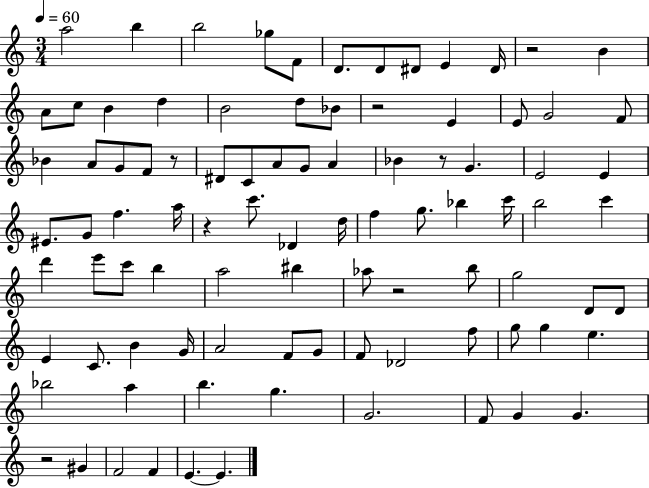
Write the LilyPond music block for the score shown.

{
  \clef treble
  \numericTimeSignature
  \time 3/4
  \key c \major
  \tempo 4 = 60
  a''2 b''4 | b''2 ges''8 f'8 | d'8. d'8 dis'8 e'4 dis'16 | r2 b'4 | \break a'8 c''8 b'4 d''4 | b'2 d''8 bes'8 | r2 e'4 | e'8 g'2 f'8 | \break bes'4 a'8 g'8 f'8 r8 | dis'8 c'8 a'8 g'8 a'4 | bes'4 r8 g'4. | e'2 e'4 | \break eis'8. g'8 f''4. a''16 | r4 c'''8. des'4 d''16 | f''4 g''8. bes''4 c'''16 | b''2 c'''4 | \break d'''4 e'''8 c'''8 b''4 | a''2 bis''4 | aes''8 r2 b''8 | g''2 d'8 d'8 | \break e'4 c'8. b'4 g'16 | a'2 f'8 g'8 | f'8 des'2 f''8 | g''8 g''4 e''4. | \break bes''2 a''4 | b''4. g''4. | g'2. | f'8 g'4 g'4. | \break r2 gis'4 | f'2 f'4 | e'4.~ e'4. | \bar "|."
}